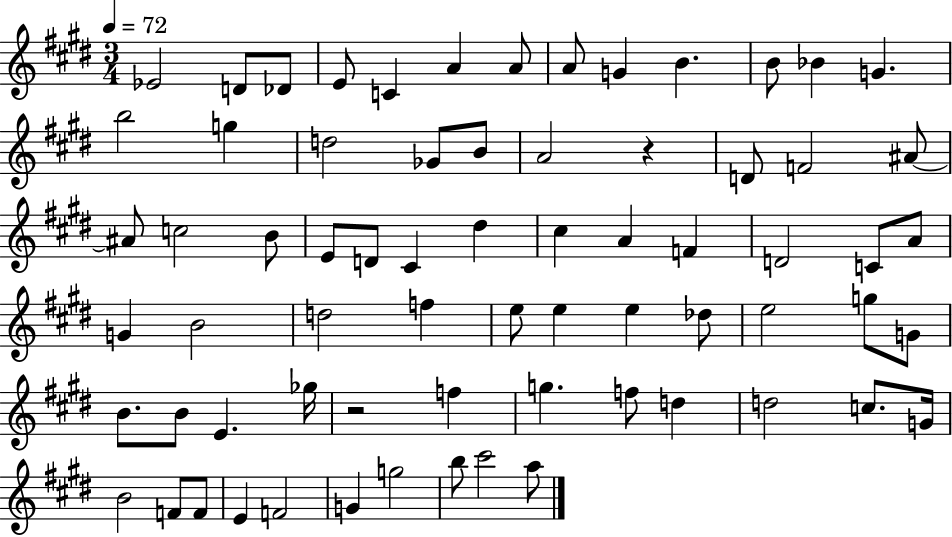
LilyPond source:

{
  \clef treble
  \numericTimeSignature
  \time 3/4
  \key e \major
  \tempo 4 = 72
  ees'2 d'8 des'8 | e'8 c'4 a'4 a'8 | a'8 g'4 b'4. | b'8 bes'4 g'4. | \break b''2 g''4 | d''2 ges'8 b'8 | a'2 r4 | d'8 f'2 ais'8~ | \break ais'8 c''2 b'8 | e'8 d'8 cis'4 dis''4 | cis''4 a'4 f'4 | d'2 c'8 a'8 | \break g'4 b'2 | d''2 f''4 | e''8 e''4 e''4 des''8 | e''2 g''8 g'8 | \break b'8. b'8 e'4. ges''16 | r2 f''4 | g''4. f''8 d''4 | d''2 c''8. g'16 | \break b'2 f'8 f'8 | e'4 f'2 | g'4 g''2 | b''8 cis'''2 a''8 | \break \bar "|."
}